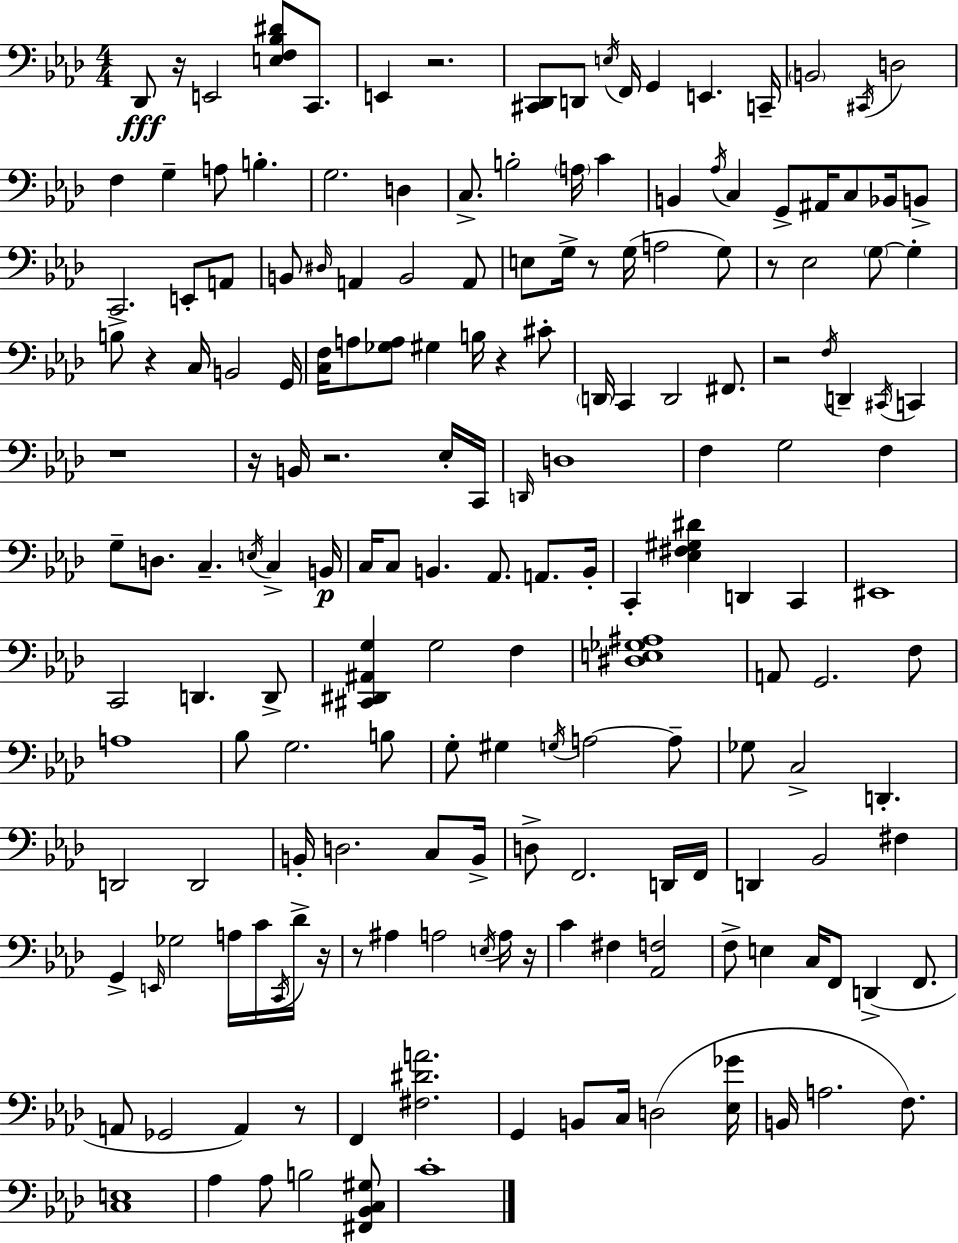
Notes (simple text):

Db2/e R/s E2/h [E3,F3,Bb3,D#4]/e C2/e. E2/q R/h. [C#2,Db2]/e D2/e {E3/s} F2/s G2/q E2/q. C2/s B2/h {C#2/s} D3/h F3/q G3/q A3/e B3/q. G3/h. D3/q C3/e. B3/h A3/s C4/q B2/q {Ab3/s} C3/q G2/e A#2/s C3/e Bb2/s B2/e C2/h. E2/e A2/e B2/e {D#3/s} A2/q B2/h A2/e E3/e G3/s R/e G3/s A3/h G3/e R/e Eb3/h G3/e G3/q B3/e R/q C3/s B2/h G2/s [C3,F3]/s A3/e [Gb3,A3]/e G#3/q B3/s R/q C#4/e D2/s C2/q D2/h F#2/e. R/h {F3/s} D2/q {C#2/s} C2/q R/w R/s B2/s R/h. Eb3/s C2/s {D2/s} D3/w F3/q G3/h F3/q G3/e D3/e. C3/q. {E3/s} C3/q B2/s C3/s C3/e B2/q. Ab2/e. A2/e. B2/s C2/q [Eb3,F#3,G#3,D#4]/q D2/q C2/q E#2/w C2/h D2/q. D2/e [C#2,D#2,A#2,G3]/q G3/h F3/q [D#3,E3,Gb3,A#3]/w A2/e G2/h. F3/e A3/w Bb3/e G3/h. B3/e G3/e G#3/q {G3/s} A3/h A3/e Gb3/e C3/h D2/q. D2/h D2/h B2/s D3/h. C3/e B2/s D3/e F2/h. D2/s F2/s D2/q Bb2/h F#3/q G2/q {E2/s} Gb3/h A3/s C4/s {C2/s} Db4/s R/s R/e A#3/q A3/h {E3/s} A3/s R/s C4/q F#3/q [Ab2,F3]/h F3/e E3/q C3/s F2/e D2/q F2/e. A2/e Gb2/h A2/q R/e F2/q [F#3,D#4,A4]/h. G2/q B2/e C3/s D3/h [Eb3,Gb4]/s B2/s A3/h. F3/e. [C3,E3]/w Ab3/q Ab3/e B3/h [F#2,Bb2,C3,G#3]/e C4/w